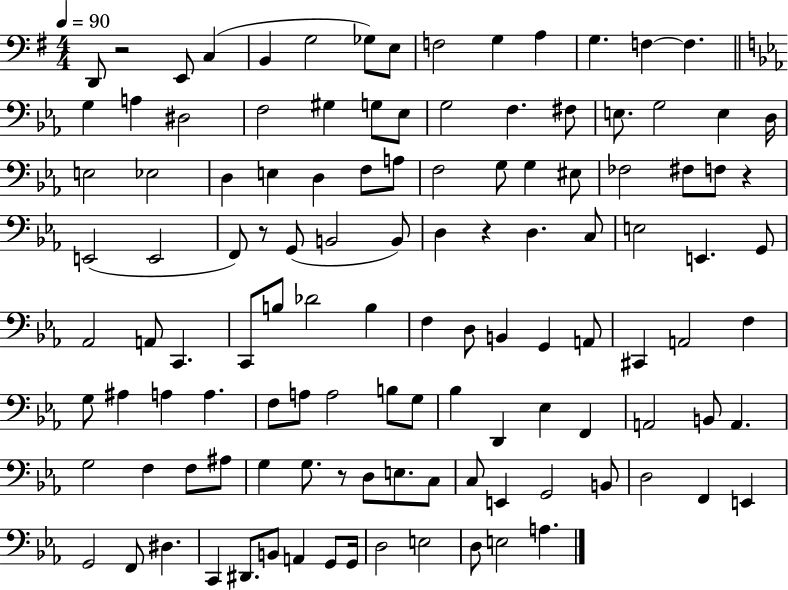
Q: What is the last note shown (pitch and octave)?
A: A3